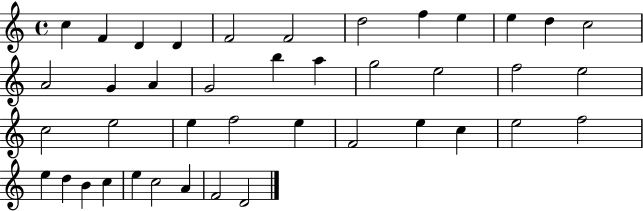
X:1
T:
M:C
L:1/8
K:C
c2 F2 D2 D2 | F4 F4 | d4 f2 e2 | e2 d2 c4 |
A4 G2 A2 | G4 b2 a2 | g4 e4 | f4 e4 |
c4 e4 | e2 f4 e2 | F4 e2 c2 | e4 f4 |
e2 d2 B2 c2 | e2 c4 A2 | F4 D4 |]